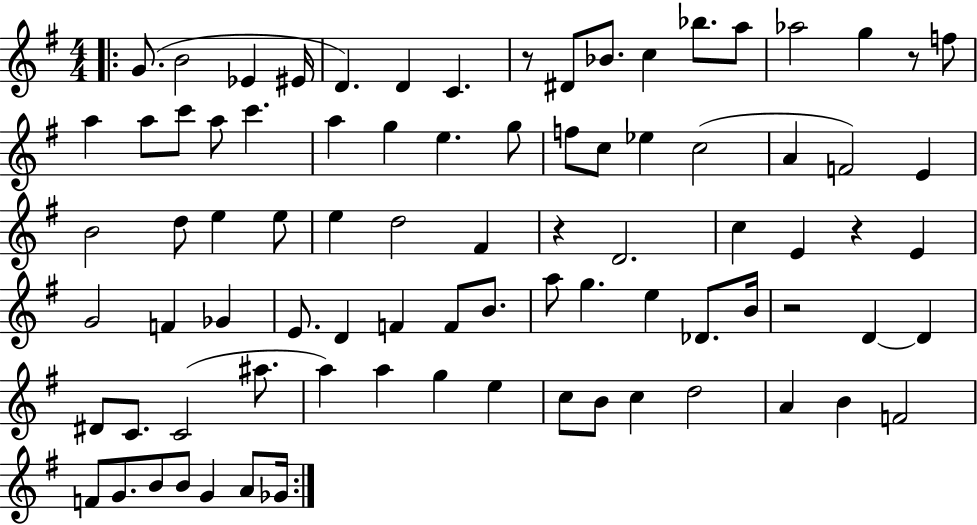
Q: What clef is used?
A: treble